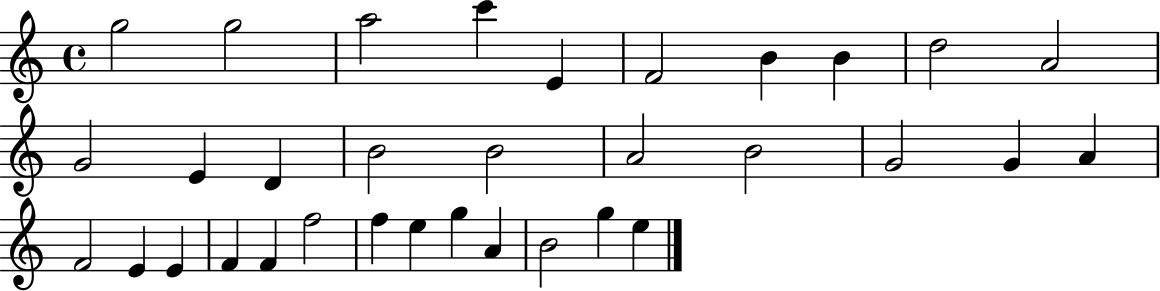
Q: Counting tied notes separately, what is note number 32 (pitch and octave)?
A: G5